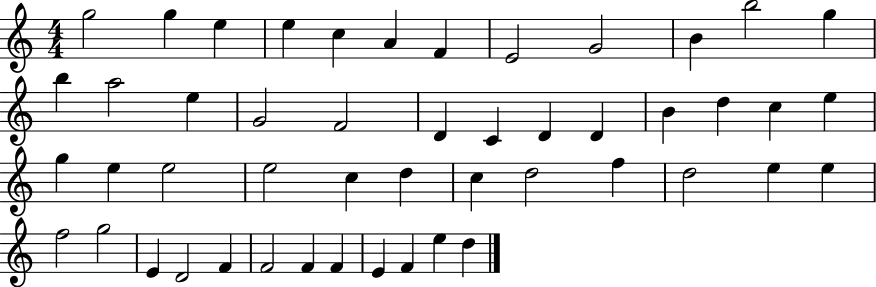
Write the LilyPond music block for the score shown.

{
  \clef treble
  \numericTimeSignature
  \time 4/4
  \key c \major
  g''2 g''4 e''4 | e''4 c''4 a'4 f'4 | e'2 g'2 | b'4 b''2 g''4 | \break b''4 a''2 e''4 | g'2 f'2 | d'4 c'4 d'4 d'4 | b'4 d''4 c''4 e''4 | \break g''4 e''4 e''2 | e''2 c''4 d''4 | c''4 d''2 f''4 | d''2 e''4 e''4 | \break f''2 g''2 | e'4 d'2 f'4 | f'2 f'4 f'4 | e'4 f'4 e''4 d''4 | \break \bar "|."
}